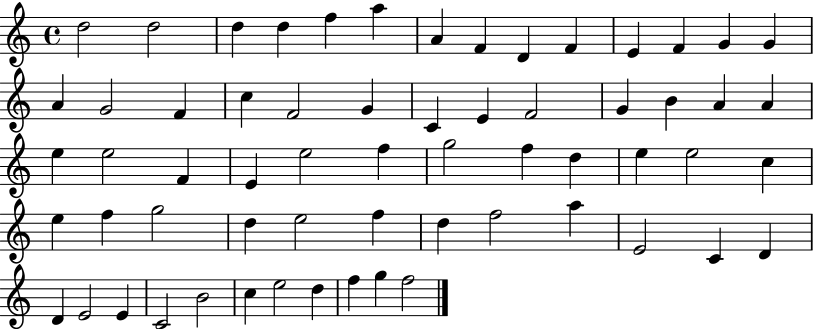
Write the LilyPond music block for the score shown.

{
  \clef treble
  \time 4/4
  \defaultTimeSignature
  \key c \major
  d''2 d''2 | d''4 d''4 f''4 a''4 | a'4 f'4 d'4 f'4 | e'4 f'4 g'4 g'4 | \break a'4 g'2 f'4 | c''4 f'2 g'4 | c'4 e'4 f'2 | g'4 b'4 a'4 a'4 | \break e''4 e''2 f'4 | e'4 e''2 f''4 | g''2 f''4 d''4 | e''4 e''2 c''4 | \break e''4 f''4 g''2 | d''4 e''2 f''4 | d''4 f''2 a''4 | e'2 c'4 d'4 | \break d'4 e'2 e'4 | c'2 b'2 | c''4 e''2 d''4 | f''4 g''4 f''2 | \break \bar "|."
}